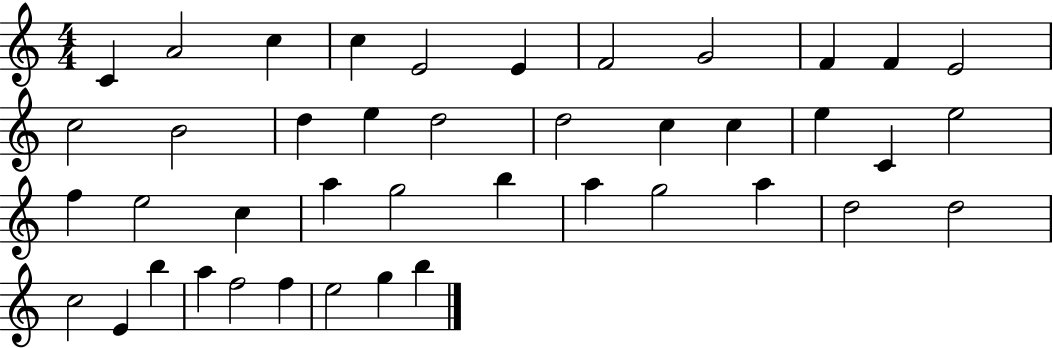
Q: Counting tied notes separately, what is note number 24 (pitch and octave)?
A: E5